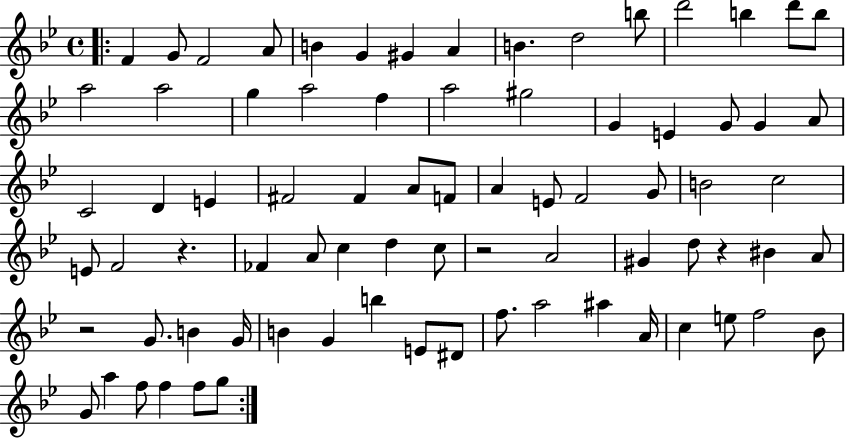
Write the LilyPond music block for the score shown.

{
  \clef treble
  \time 4/4
  \defaultTimeSignature
  \key bes \major
  \repeat volta 2 { \bar ".|:" f'4 g'8 f'2 a'8 | b'4 g'4 gis'4 a'4 | b'4. d''2 b''8 | d'''2 b''4 d'''8 b''8 | \break a''2 a''2 | g''4 a''2 f''4 | a''2 gis''2 | g'4 e'4 g'8 g'4 a'8 | \break c'2 d'4 e'4 | fis'2 fis'4 a'8 f'8 | a'4 e'8 f'2 g'8 | b'2 c''2 | \break e'8 f'2 r4. | fes'4 a'8 c''4 d''4 c''8 | r2 a'2 | gis'4 d''8 r4 bis'4 a'8 | \break r2 g'8. b'4 g'16 | b'4 g'4 b''4 e'8 dis'8 | f''8. a''2 ais''4 a'16 | c''4 e''8 f''2 bes'8 | \break g'8 a''4 f''8 f''4 f''8 g''8 | }
}